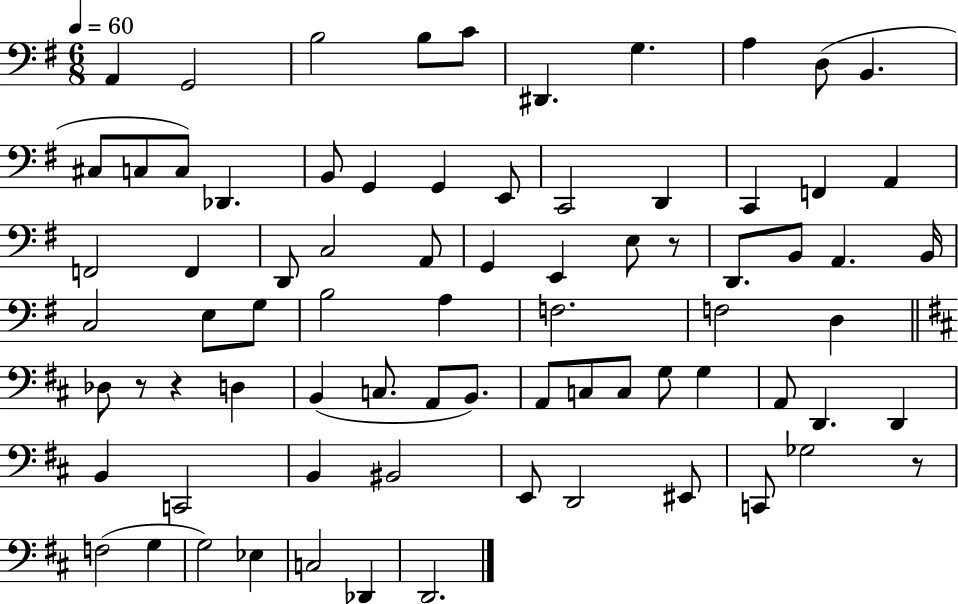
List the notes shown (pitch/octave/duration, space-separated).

A2/q G2/h B3/h B3/e C4/e D#2/q. G3/q. A3/q D3/e B2/q. C#3/e C3/e C3/e Db2/q. B2/e G2/q G2/q E2/e C2/h D2/q C2/q F2/q A2/q F2/h F2/q D2/e C3/h A2/e G2/q E2/q E3/e R/e D2/e. B2/e A2/q. B2/s C3/h E3/e G3/e B3/h A3/q F3/h. F3/h D3/q Db3/e R/e R/q D3/q B2/q C3/e. A2/e B2/e. A2/e C3/e C3/e G3/e G3/q A2/e D2/q. D2/q B2/q C2/h B2/q B#2/h E2/e D2/h E#2/e C2/e Gb3/h R/e F3/h G3/q G3/h Eb3/q C3/h Db2/q D2/h.